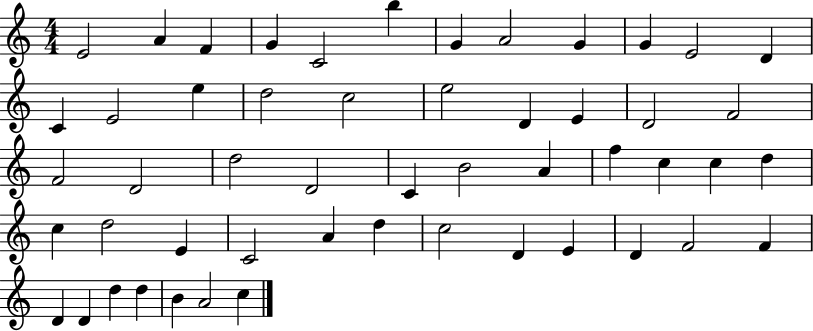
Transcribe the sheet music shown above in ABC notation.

X:1
T:
M:4/4
L:1/8
K:C
E4 A2 F2 | G2 C4 b2 | G2 A4 G2 | G2 E4 D2 |
C2 E4 e2 | d4 c4 | e4 D2 E2 | D4 F4 |
F4 D4 | d4 D4 | C2 B4 A2 | f2 c2 c2 d2 |
c2 d4 E2 | C4 A2 d2 | c4 D2 E2 | D2 F4 F2 |
D2 D2 d2 d2 | B2 A4 c2 |]